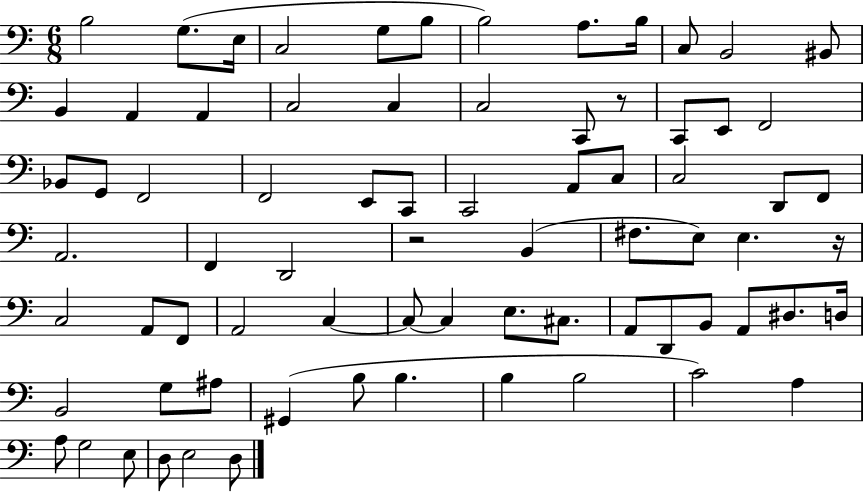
{
  \clef bass
  \numericTimeSignature
  \time 6/8
  \key c \major
  b2 g8.( e16 | c2 g8 b8 | b2) a8. b16 | c8 b,2 bis,8 | \break b,4 a,4 a,4 | c2 c4 | c2 c,8 r8 | c,8 e,8 f,2 | \break bes,8 g,8 f,2 | f,2 e,8 c,8 | c,2 a,8 c8 | c2 d,8 f,8 | \break a,2. | f,4 d,2 | r2 b,4( | fis8. e8) e4. r16 | \break c2 a,8 f,8 | a,2 c4~ | c8~ c4 e8. cis8. | a,8 d,8 b,8 a,8 dis8. d16 | \break b,2 g8 ais8 | gis,4( b8 b4. | b4 b2 | c'2) a4 | \break a8 g2 e8 | d8 e2 d8 | \bar "|."
}